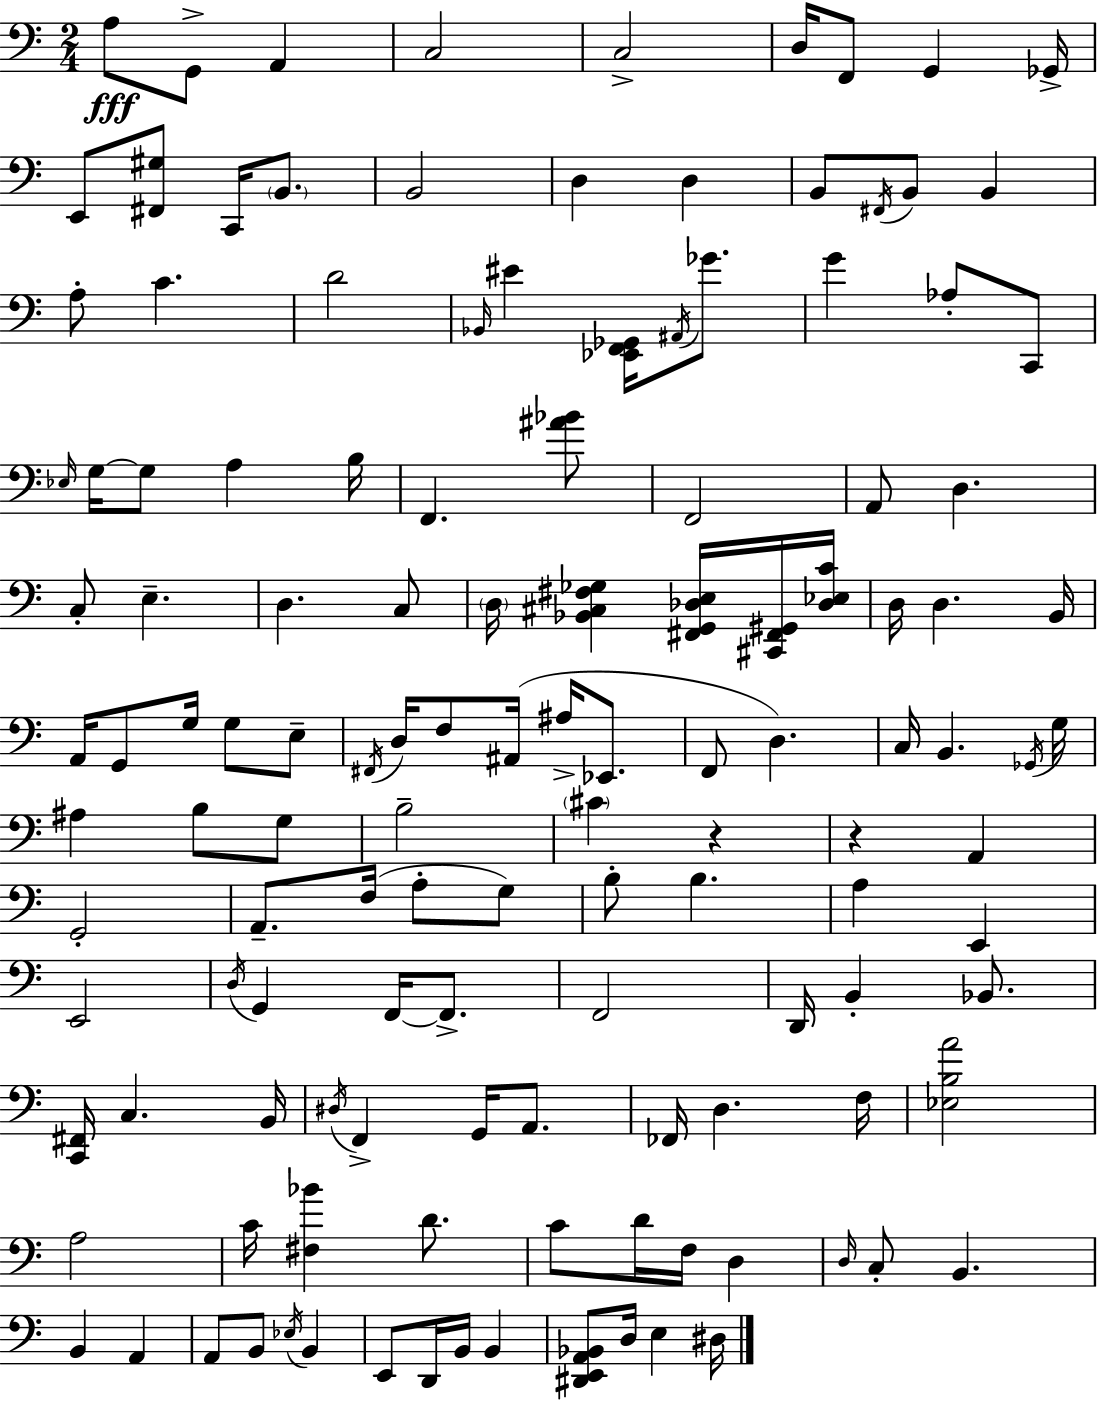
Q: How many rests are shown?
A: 2